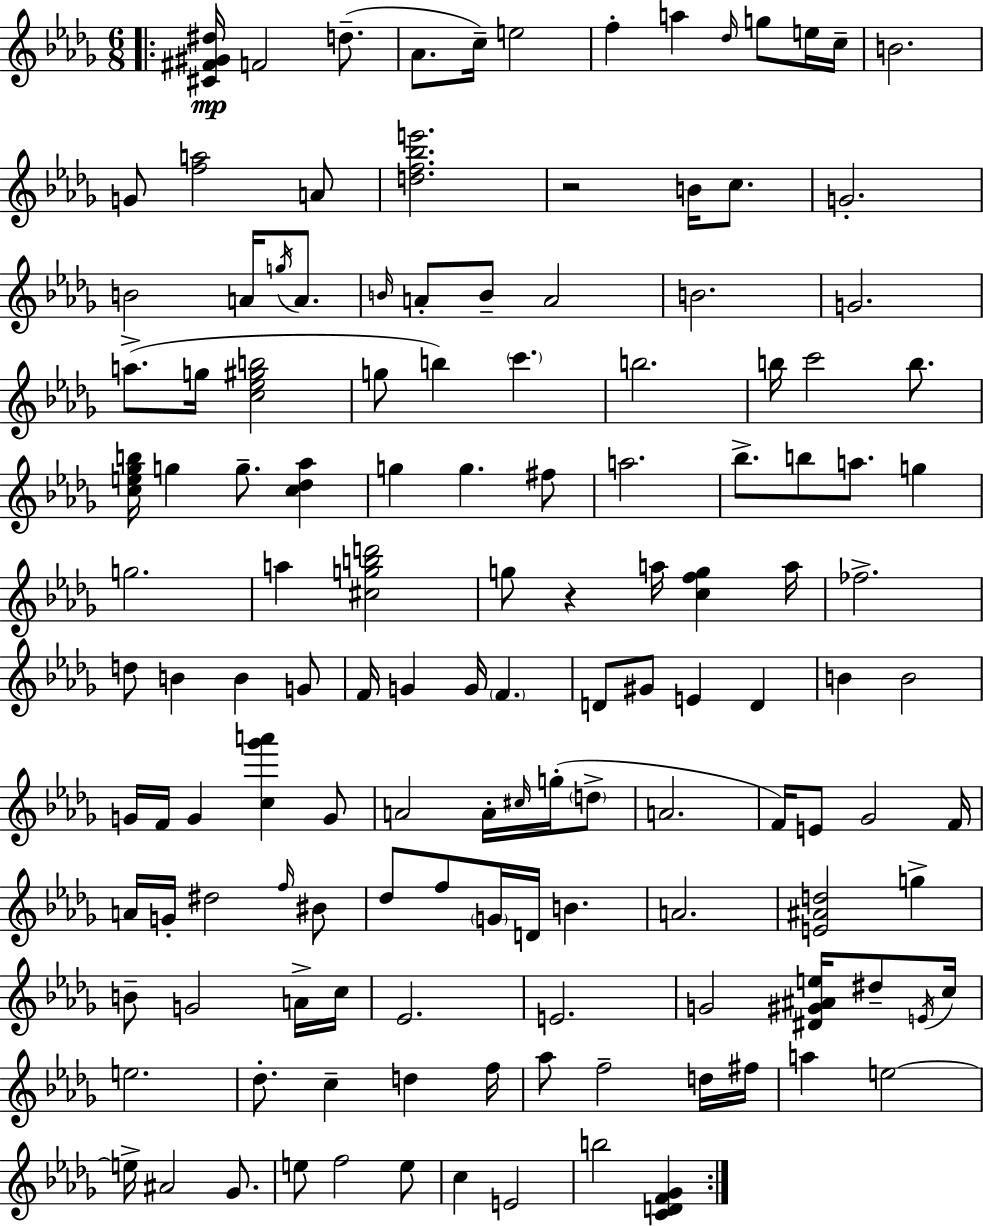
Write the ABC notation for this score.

X:1
T:
M:6/8
L:1/8
K:Bbm
|: !mp![^C^F^G^d]/2 =F4 (!tenuto!=d3/2 | A3/2 !tenuto!c/2) =e4 | .f2 =a2 {d/2} =g =e/2 !tenuto!c/2 | =B6 |
=G [f=a]4 =A | [=dfb=e']6 | z4 =B/2 c3/2 | .=G6 |
=B4 =A/2 {/=g/2} =A3/2 | {=B/2} .=A !tenuto!=B =A4 | =B6 | =G6 |
(!accent!=a3/2 =g/2 [ce^g=b]4 | =g =b2) c'3 | =b6 | =b/2 c'4 =b3/2 |
[c=eg=b]/2 =g2 !tenuto!=g3/2 [cda]2 | =g2 =g3 ^f | =a6 | !accent!b3/2 =b =a3/2 =g2 |
=g6 | =a2 [^c=g=b=d']4 | =g z2 =a/2 [cf=g]2 =a/2 | !accent!_f6 |
=d =B2 =B2 =G | F/2 =G2 =G/2 F3 | =D ^G =E2 =D2 | =B2 =B4 |
=G/2 F/2 =G2 [c_g'=a']2 =G | =A4 .=A/2 {^c/2} (.=g/2 !accent!=d | =A6 | F/2) =E G4 F/2 |
=A/2 .=G/2 ^d4 {f/2} ^B | d f =G/2 =D/2 =B3 | =A6 | [=E^A=d]4 !accent!=g2 |
!tenuto!=B =G4 !accent!=A/2 c/2 | E6 | =E6 | =G4 [^D^G^A=e]/2 !tenuto!^d {/=E/2} c/2 |
=e6 | .d3/2 !tenuto!c2 =d2 f/2 | a !tenuto!f4 =d/2 ^f/2 | =a2 =e4- |
!accent!=e/2 ^A4 G3/2 | =e f4 =e | c2 =E4 | =b4 [C=DFG]2 :|